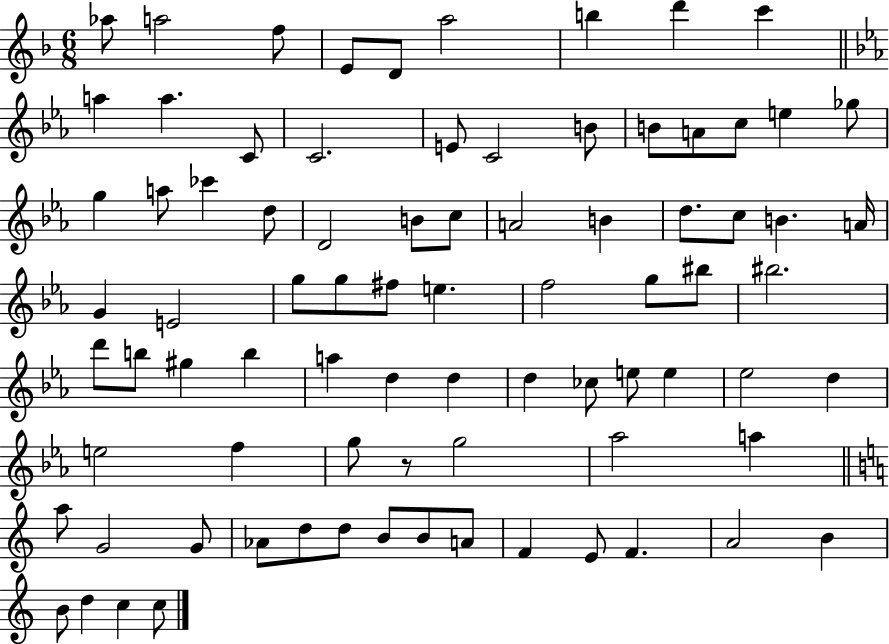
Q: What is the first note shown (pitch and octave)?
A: Ab5